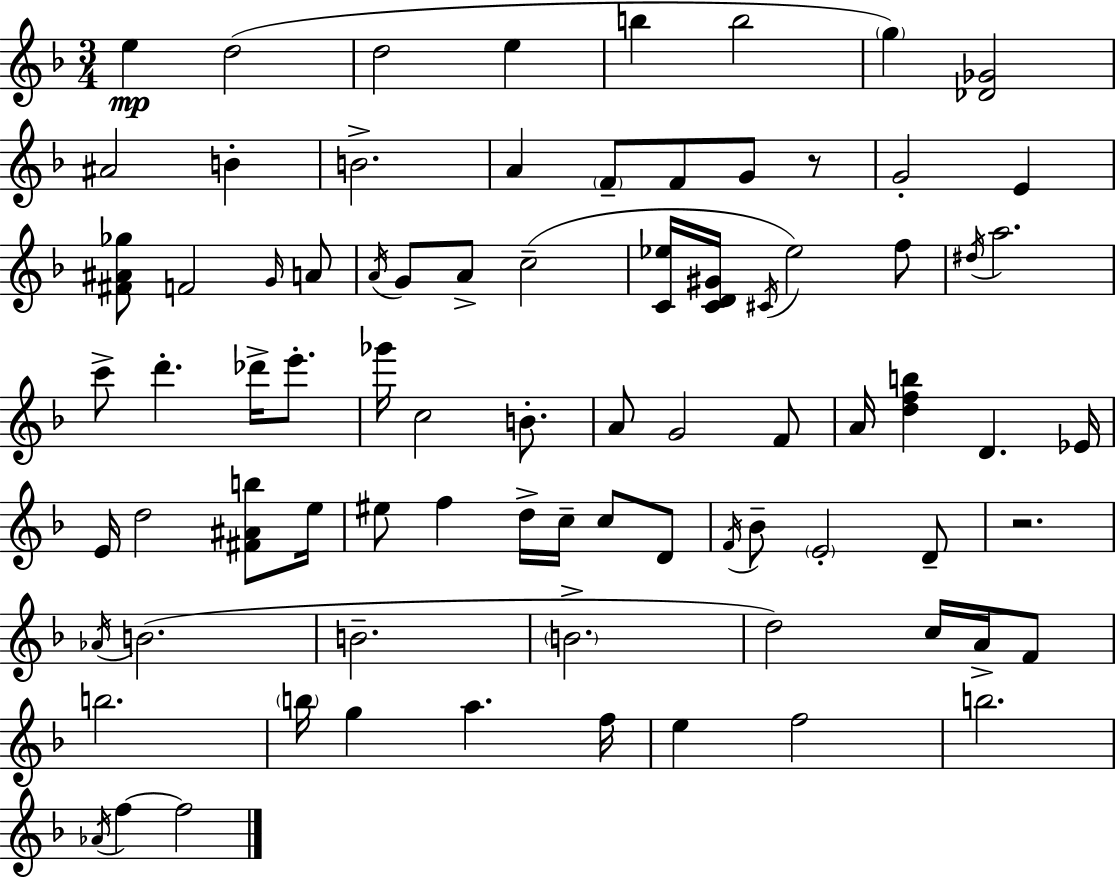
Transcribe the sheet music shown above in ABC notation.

X:1
T:
M:3/4
L:1/8
K:F
!mp!e2 (d4 | d4 e2 | =b2 =b4 | g2) [_D_G]4 |
^A4 .=B2 | !accent!=B6 | A2 !tenuto!F F G z | .G4 E2 |
[^F^A_g] =F4 {=G/2} =A | {/A/2} G !accent!A (!tenuto!c4 | [C_e]/2 [CD^G]/2 {/^C/2} _e4) f | {/^d/2} a6 |
!accent!c' .d'3 !accent!_d'/2 .e'3/2 | _g'/2 c4 .=B3/2 | A G4 F | A/2 [df=b]2 D3 _E/2 |
E/2 d4 [^F^A=b] e/2 | ^e f2 !accent!d/2 !tenuto!c/2 c D | {/F/2} !tenuto!B .E4 !tenuto!D | z6 |
{/_A/2} (=B6 | !tenuto!=B6 | !accent!=B6 | d4) c/2 !accent!A/2 F |
=b6 | =b/2 g2 a3 f/2 | e2 f4 | =b6 |
{/_A/2} f2- f4 |]